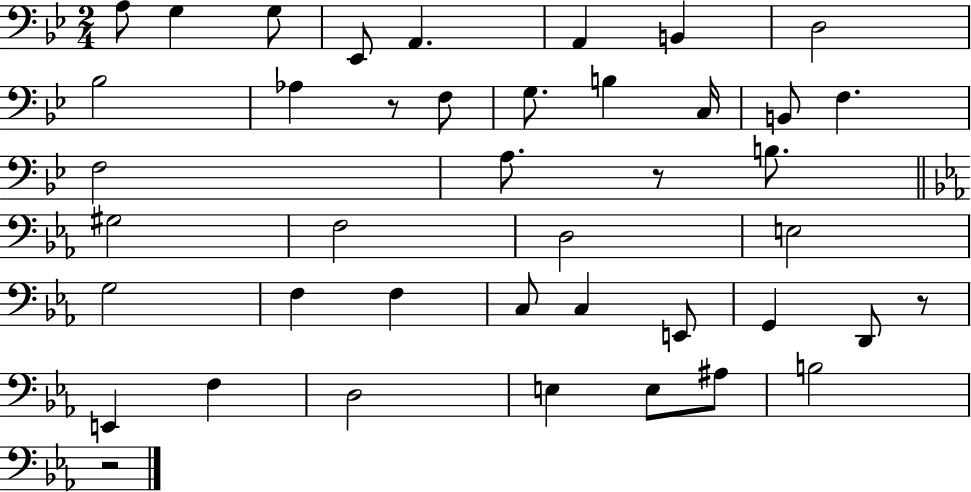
A3/e G3/q G3/e Eb2/e A2/q. A2/q B2/q D3/h Bb3/h Ab3/q R/e F3/e G3/e. B3/q C3/s B2/e F3/q. F3/h A3/e. R/e B3/e. G#3/h F3/h D3/h E3/h G3/h F3/q F3/q C3/e C3/q E2/e G2/q D2/e R/e E2/q F3/q D3/h E3/q E3/e A#3/e B3/h R/h